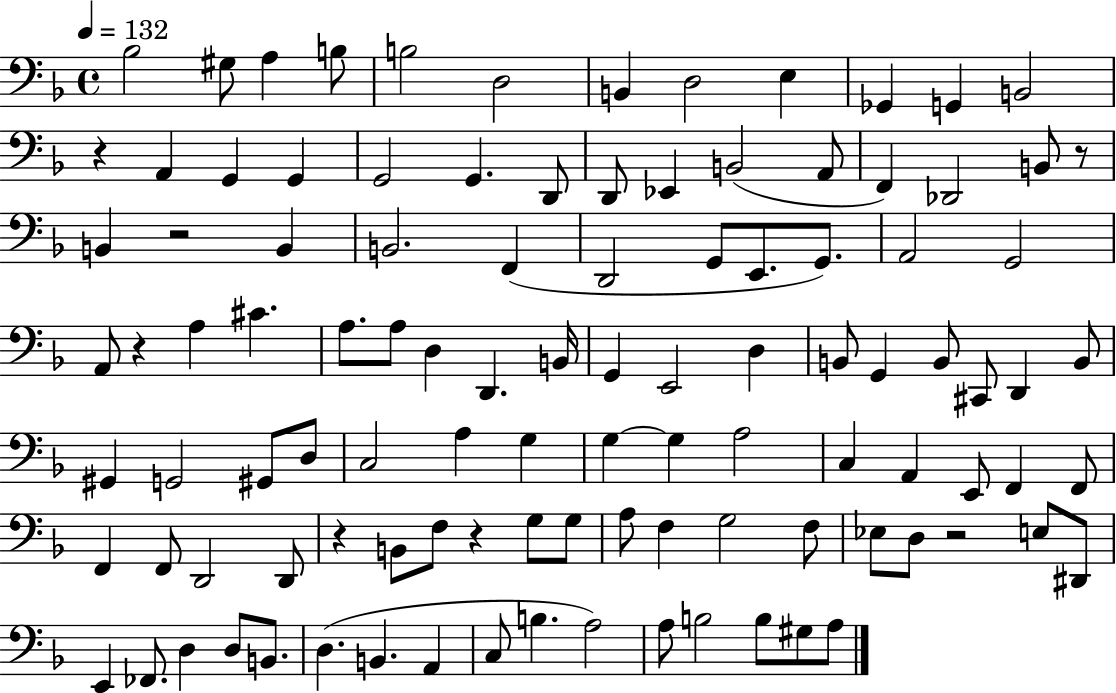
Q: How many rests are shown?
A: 7